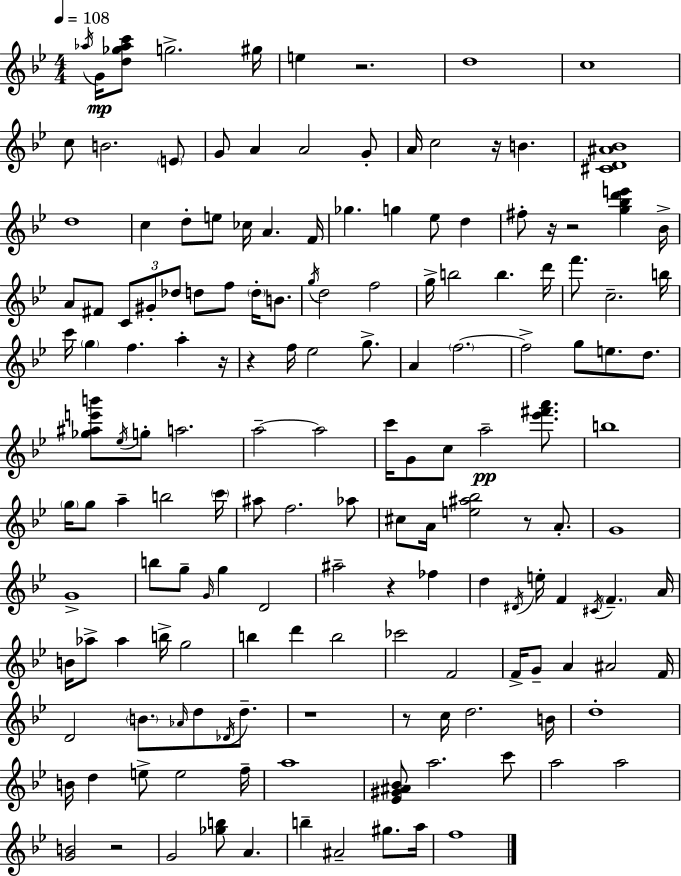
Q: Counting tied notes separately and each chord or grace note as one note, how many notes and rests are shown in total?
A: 161